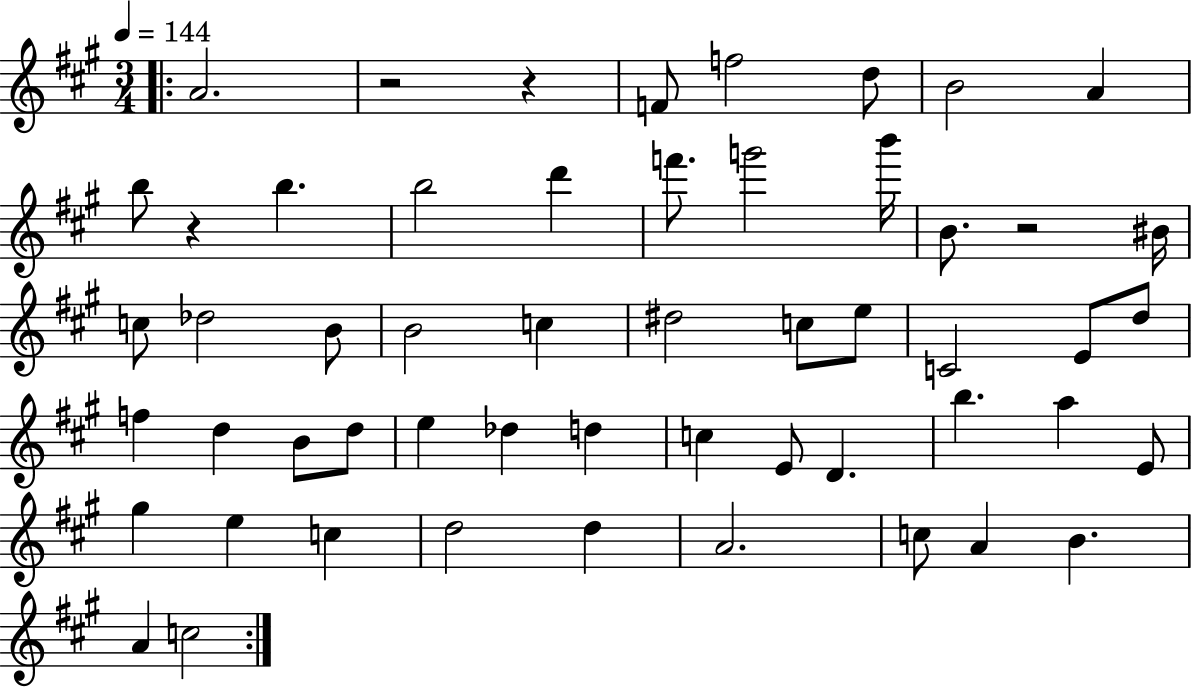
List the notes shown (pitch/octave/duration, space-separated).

A4/h. R/h R/q F4/e F5/h D5/e B4/h A4/q B5/e R/q B5/q. B5/h D6/q F6/e. G6/h B6/s B4/e. R/h B#4/s C5/e Db5/h B4/e B4/h C5/q D#5/h C5/e E5/e C4/h E4/e D5/e F5/q D5/q B4/e D5/e E5/q Db5/q D5/q C5/q E4/e D4/q. B5/q. A5/q E4/e G#5/q E5/q C5/q D5/h D5/q A4/h. C5/e A4/q B4/q. A4/q C5/h